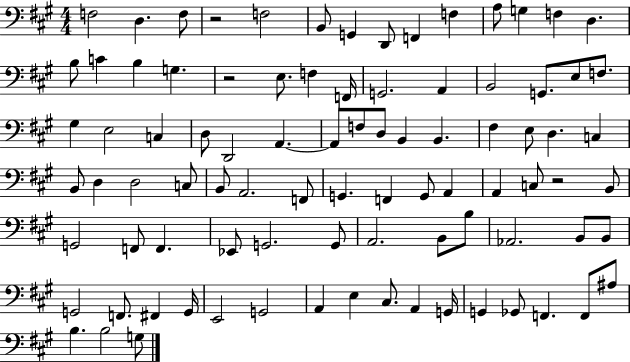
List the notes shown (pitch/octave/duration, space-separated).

F3/h D3/q. F3/e R/h F3/h B2/e G2/q D2/e F2/q F3/q A3/e G3/q F3/q D3/q. B3/e C4/q B3/q G3/q. R/h E3/e. F3/q F2/s G2/h. A2/q B2/h G2/e. E3/e F3/e. G#3/q E3/h C3/q D3/e D2/h A2/q. A2/e F3/e D3/e B2/q B2/q. F#3/q E3/e D3/q. C3/q B2/e D3/q D3/h C3/e B2/e A2/h. F2/e G2/q. F2/q G2/e A2/q A2/q C3/e R/h B2/e G2/h F2/e F2/q. Eb2/e G2/h. G2/e A2/h. B2/e B3/e Ab2/h. B2/e B2/e G2/h F2/e. F#2/q G2/s E2/h G2/h A2/q E3/q C#3/e. A2/q G2/s G2/q Gb2/e F2/q. F2/e A#3/e B3/q. B3/h G3/e